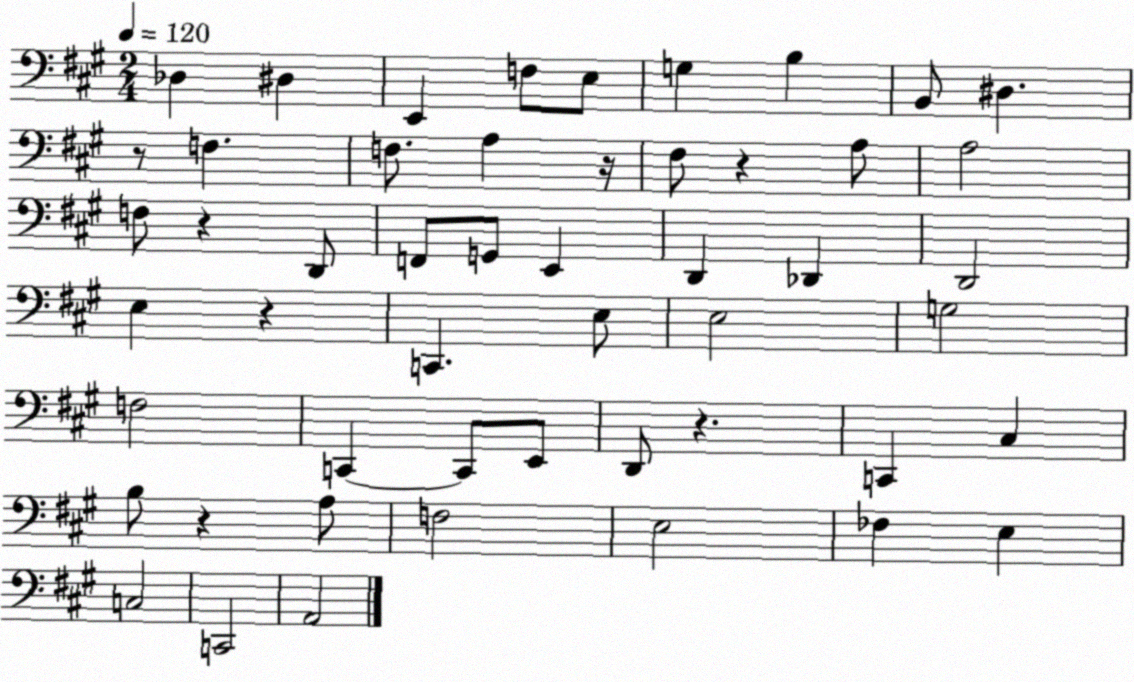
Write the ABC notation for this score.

X:1
T:
M:2/4
L:1/8
Q:1/4=120
K:A clef=bass
_D,2 ^D,2 | E,,2 =F, E, | =G,2 B,2 | B,, ^D,3 |
z =F,3 | =F,3/2 A,2 z/2 | F, z2 A, | A,4 |
=F, z2 D,, | =F,, =G,, E,,2 | D,,2 _D,,2 | D,,4 |
E,2 z2 | =C,,3 E, | E,4 | =G,4 |
=F,4 | =C,,2- =C,, E,, | D,, z3 | =C,,2 ^C,2 |
B, z2 A, | =F,4 | E,4 | _F,2 E,2 |
=C,4 | =C,,4 | A,,4 |]